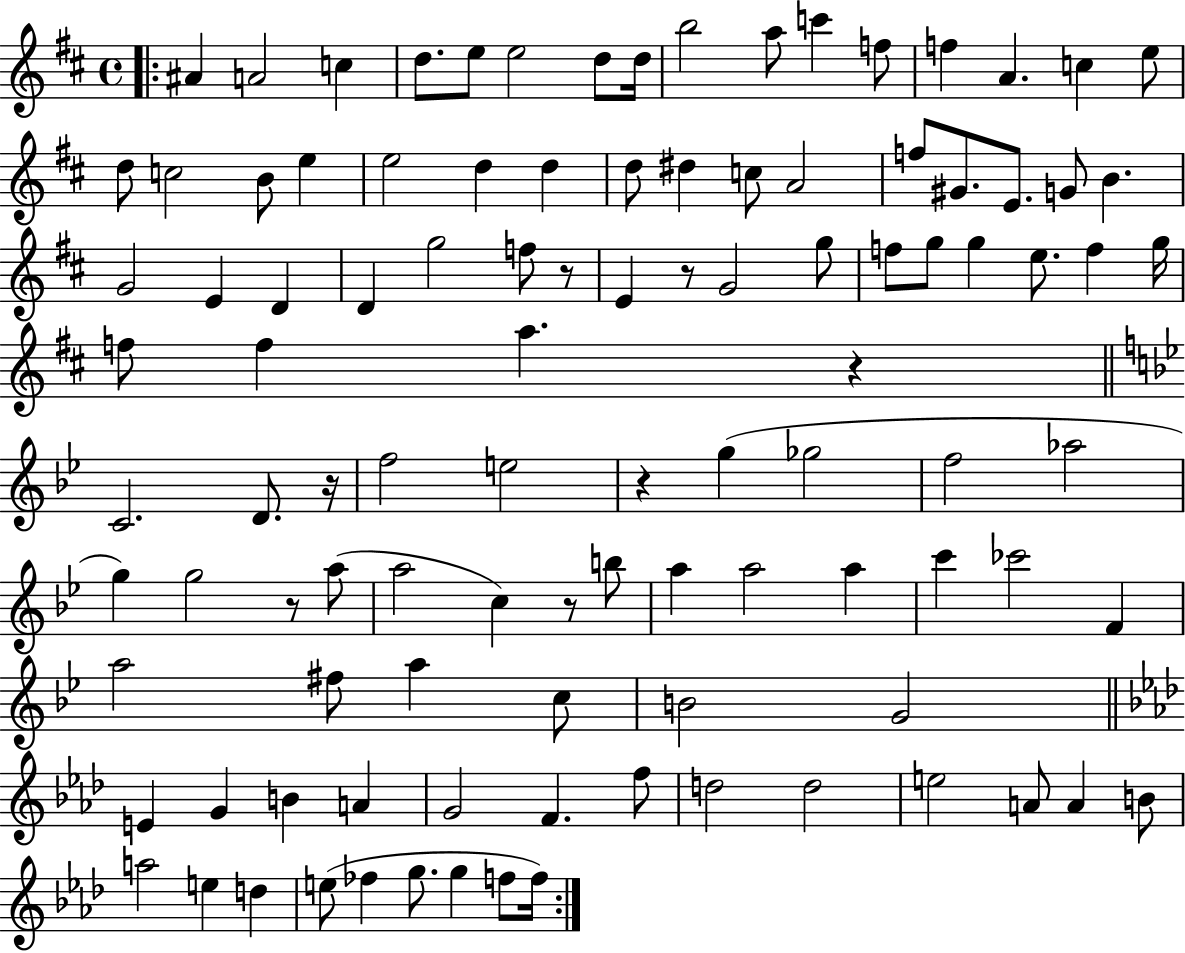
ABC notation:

X:1
T:
M:C
L:1/8
K:D
|: ^A2 =A4 =c2 | d3/2 e e4 d d/2 | b4 a =c'2 =f | =f2 A3 =c2 e |
d =c4 B e2 | e4 d2 d2 | d ^d2 =c A4 | =f ^G3/2 E3/2 =G B3 |
G4 E2 D2 | D2 g4 =f z | E2 z G4 g | =f g g2 e3/2 =f2 g/2 |
=f =f2 a3 z2 ||
K:Bb
C6 D3/2 z/2 | f4 =e4 | z2 (g2 _g4 | f4 _a4 |
g2) g4 z (a | a4 c2) z =b | a2 a4 a2 | c'2 _c'4 F2 |
a4 ^f a2 c | =B4 G4 ||
K:Fm
=E2 G2 =B2 =A2 | G4 F3 f | =d4 =d4 | =e4 =A =A2 =B |
=a4 =e2 =d2 | (=e _f2 g3/2 g2 =f =f/2) :|